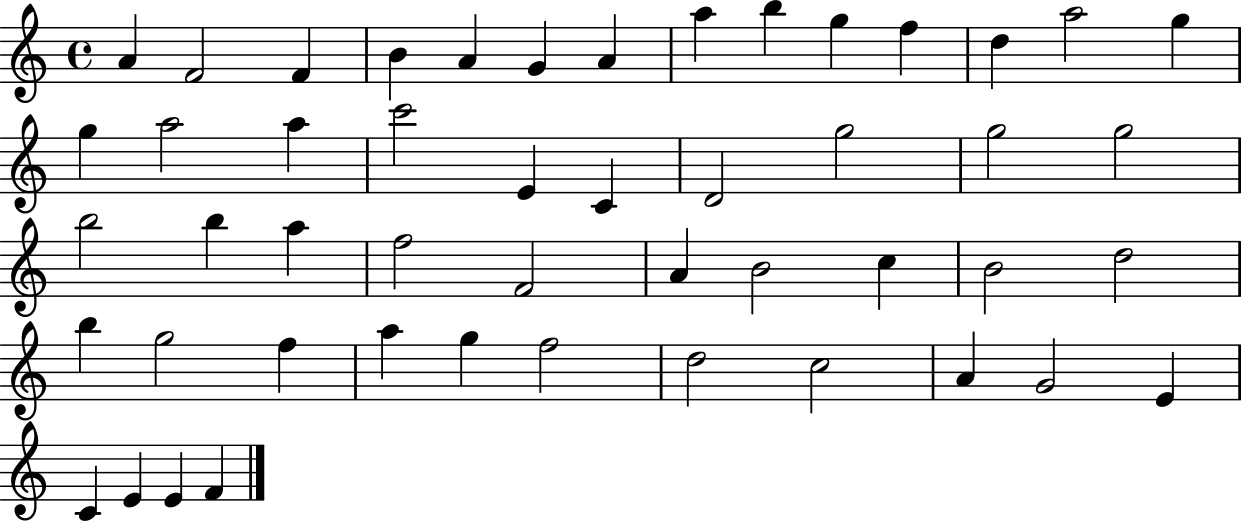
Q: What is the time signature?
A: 4/4